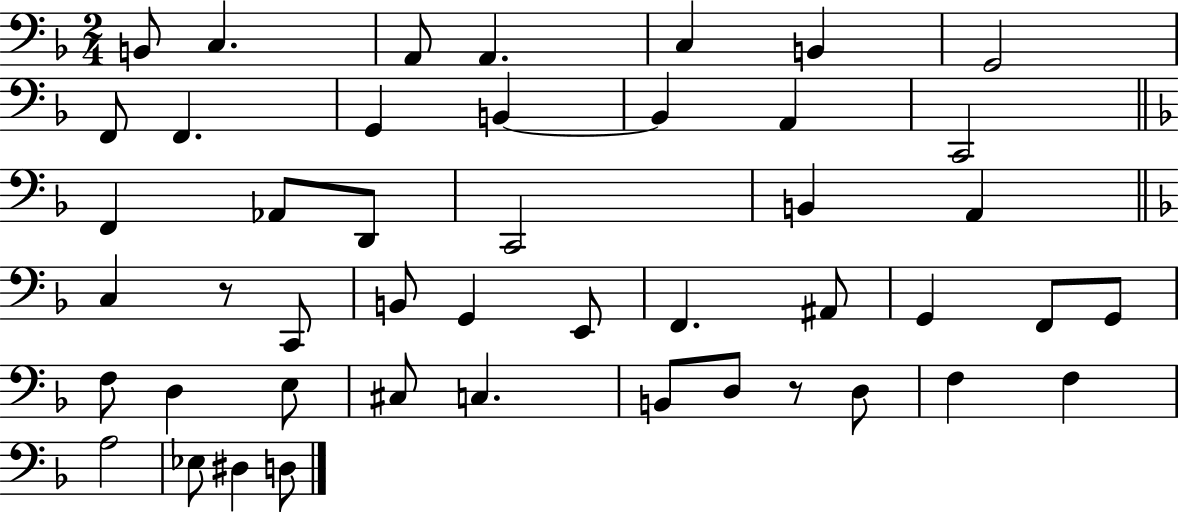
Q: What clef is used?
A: bass